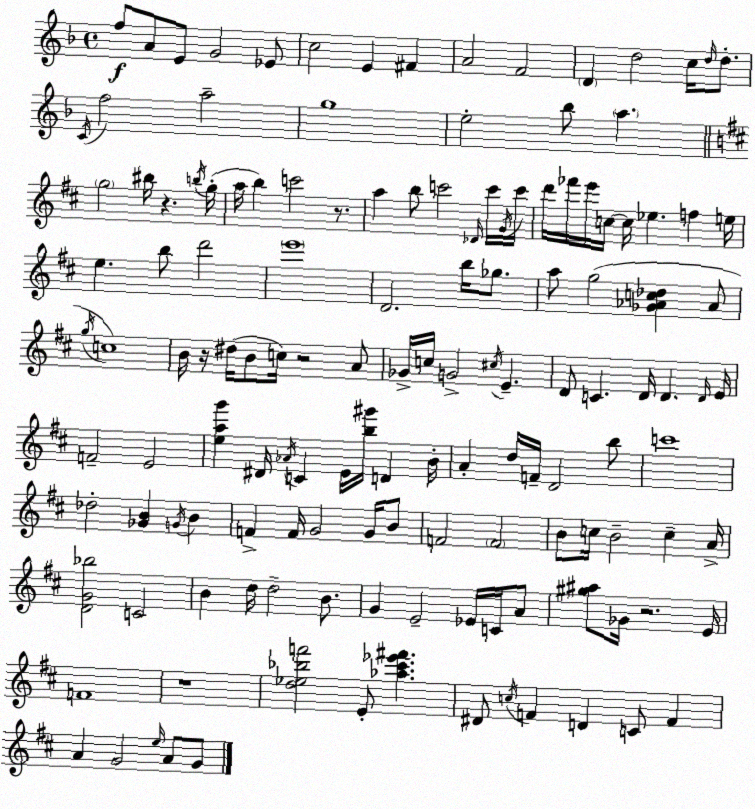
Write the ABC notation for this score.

X:1
T:
M:C
L:1/8
K:F
!f!f A E G4 _E | c4 E2 ^F2 | A4 F4 | D2 d4 c/2 {d/2} .d3/2 |
{/C/2} f4 !tenuto!a4 | g8 | .e4 b a3 ||
K:Bm
g4 ^b/2 z3 {/=b/2} (.g/2 | a/2 b2) =c'4 z3/2 | a2 b =c'4 {_D/2} =c'/2 {/G/2} =c'/2 | d'/2 _f'/2 e'/2 =c/2- =c/2 _e3 =f2 =e/2 |
e3 b d'4 | e'8 | D6 b/2 _g3/2 | a (g4 [_G_A=c_d]2 _A |
{/g/2} =c8) | B/2 z/2 (^d/2 B =c/2) z4 A | !accent!_G/2 =c/2 !accent!=G4 {/^c/2} !tenuto!E3 | D =C3 D/2 D3 {D/2} E/2 |
!tenuto!=F4 E4 | [eag']2 ^D/2 {/_A/2} =C2 E/2 [b^g']/2 =D2 .B/2 | .A2 d/2 !tenuto!=F/2 D4 b | =c'8 |
._d4 [_GB]2 {/=G/2} B2 | !accent!=F2 =F/2 G4 G/2 B | =F4 =F4 | B =c/2 !tenuto!B4 !tenuto!=c2 !accent!A/2 |
[DG_b]4 =C4 | B2 d/2 !tenuto!d4 B3/2 | G2 !tenuto!E4 _E/2 =C/2 A | [^g^a] _G/2 z6 E/2 |
=F8 | z8 | [d_e_b=f']4 .=E [_ac'_e'^f']3 | ^D {/=c/2} =F2 =D2 =C =F2 |
A2 G4 {e/2} A G |]